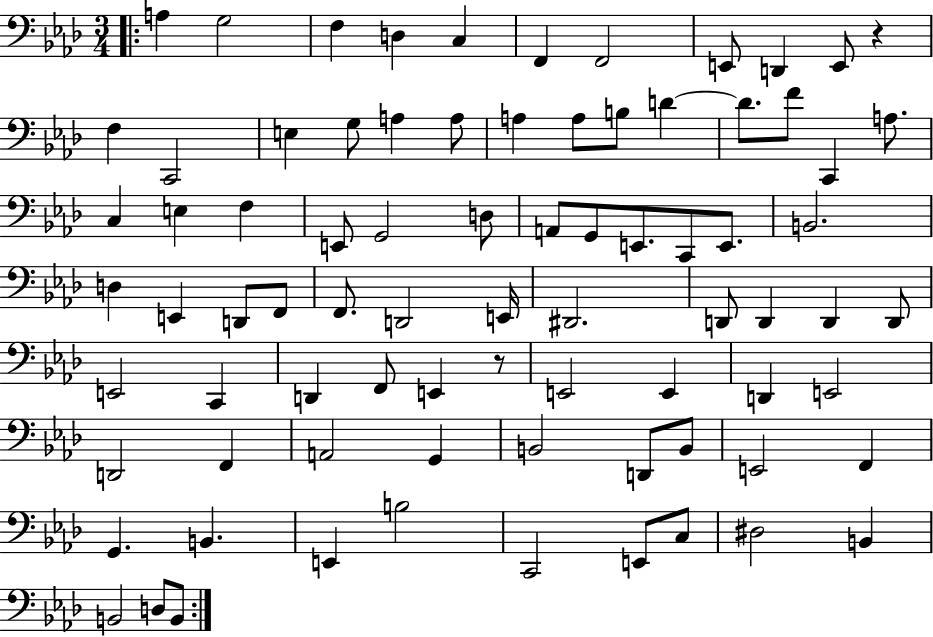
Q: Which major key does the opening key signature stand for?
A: Ab major